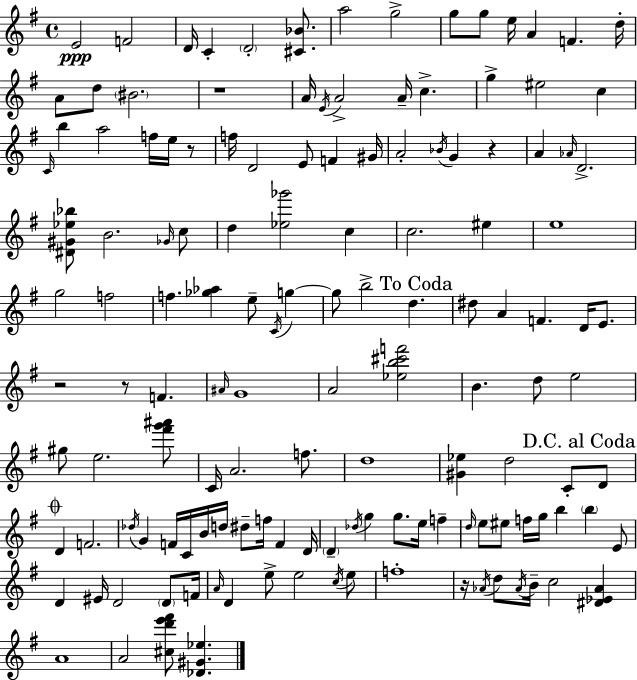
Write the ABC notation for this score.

X:1
T:
M:C
L:1/8
K:G
!ppp!E4 =F4 | D/2 .C2 .D4 [^C_B]3/2 | a4 !accent!g4 | g g e/2 A2 =F3 .d/2 |
A d ^B6 | z8 | A/2 {/E/2} !accent!A4 !tenuto!A/2 !accent!c3 | !accent!g2 ^e4 c2 |
{C/2} b2 a4 =f/2 e/2 z | =f/2 D4 E =F2 ^G/2 | .A4 {/_B/2} G2 z2 | A2 {_A/2} !accent!D6 |
[^D^G_e_b] =B6 {_G/2} c | d2 [_e_g']4 c2 | c6 ^e2 | e8 |
g4 =f4 | =f3 [_g_a]2 !tenuto!e {/C/2} =g2- | g !accent!b4 d3 "^To Coda"| ^d A2 =F3 =D/2 E3/2 |
z4 z =F3 | {^A/2} G8 | A4 [_eb^c'=f']4 | B3 d e4 |
^g e6 [f'=g'^a'] | C/2 A6 =f3/2 | d8 | [^G_e]2 d4 .C D "^D.C. al Coda"|
!coda!D2 =F6 | {/_d/2} G2 =F/2 C/2 B/2 =d/2 !tenuto!^d =f/2 =F2 =D/2 | !tenuto!D2 {/_d/2} g2 g3/2 e/2 !tenuto!=f2 | {d/2} e ^e =f/2 g/2 b2 b2 =E |
D2 ^E/2 D4 D =F/2 | {A/2} D2 !accent!e e4 {/c/2} e | .=f8 | z/2 {/_A/2} d {/_A/2} !tenuto!B/2 c4 [^D_E_A]2 |
A8 | A4 [^cd'e'f'] [_D^G_e]3 |]